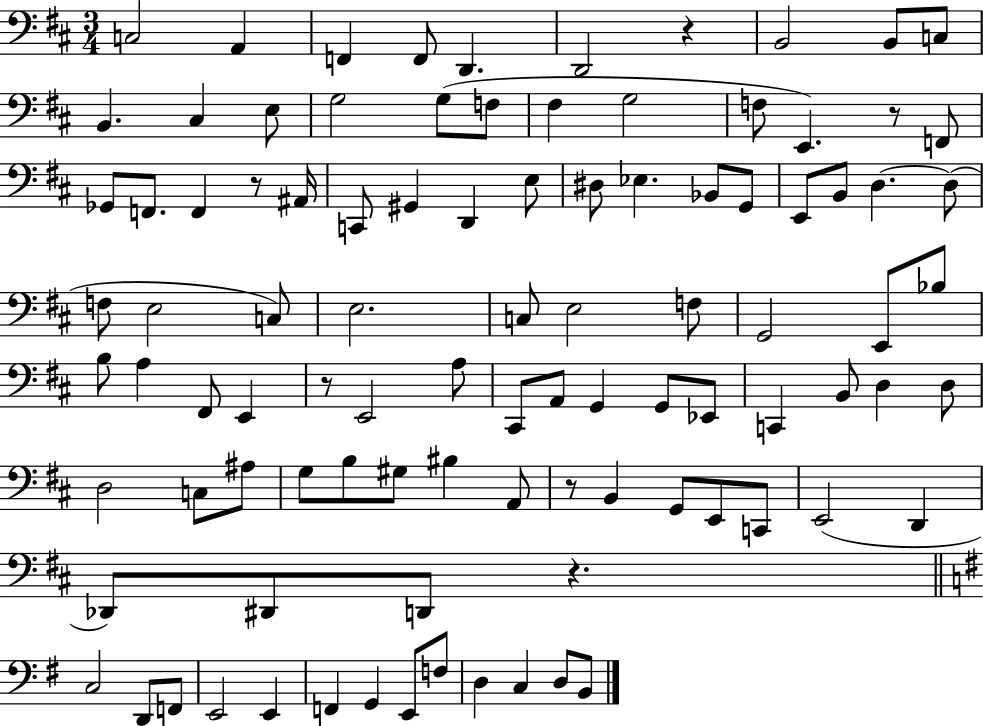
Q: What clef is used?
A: bass